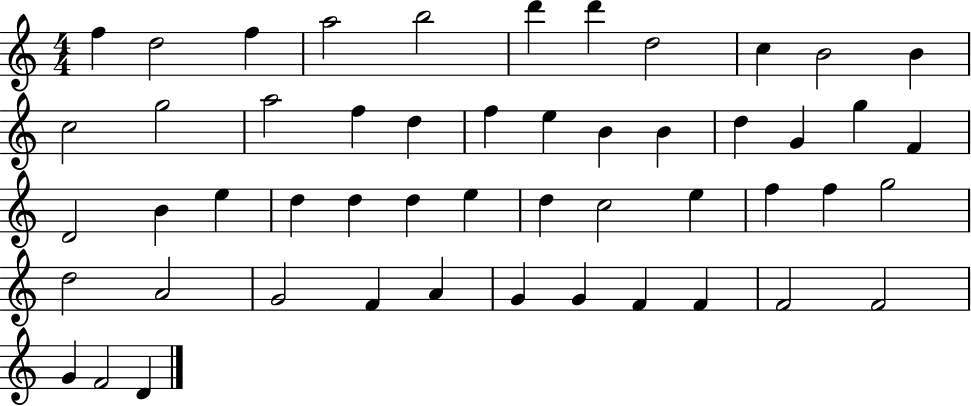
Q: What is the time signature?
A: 4/4